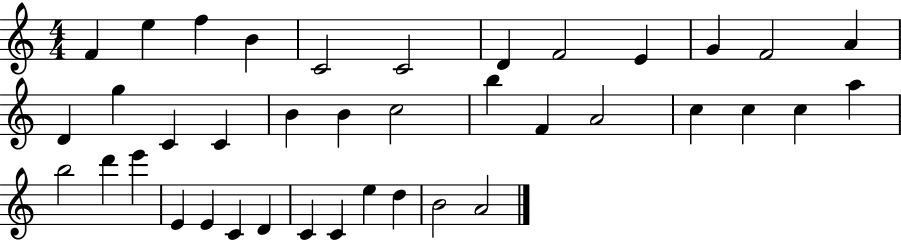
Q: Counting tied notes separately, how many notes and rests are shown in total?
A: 39